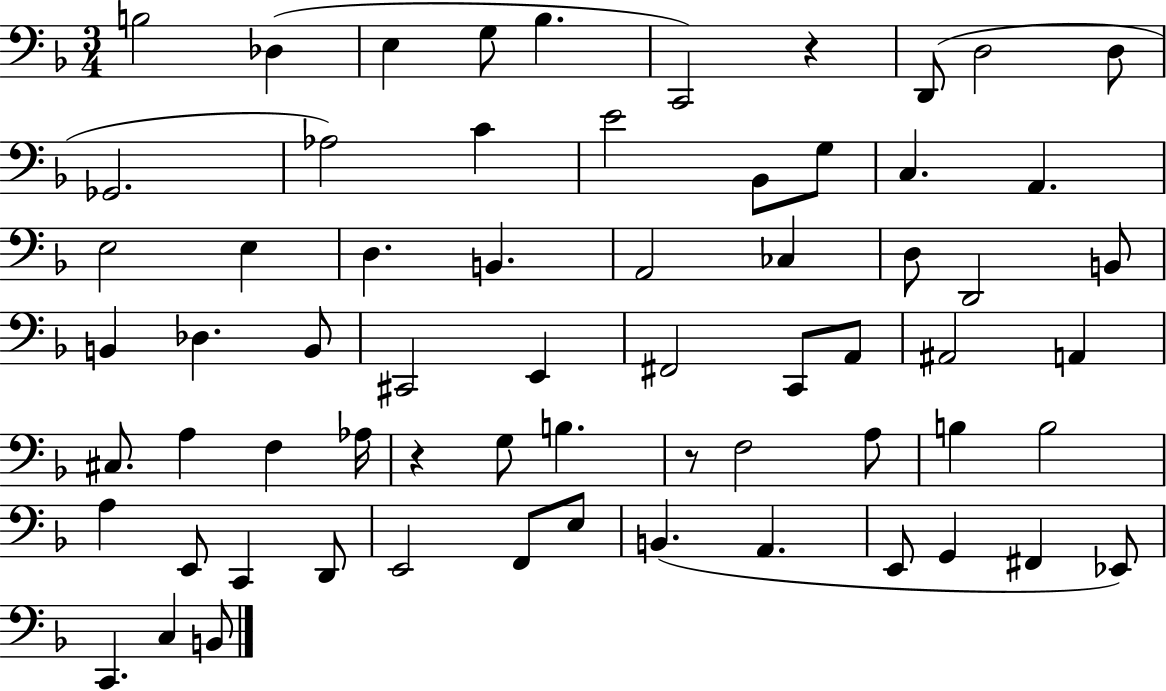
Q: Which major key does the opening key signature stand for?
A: F major